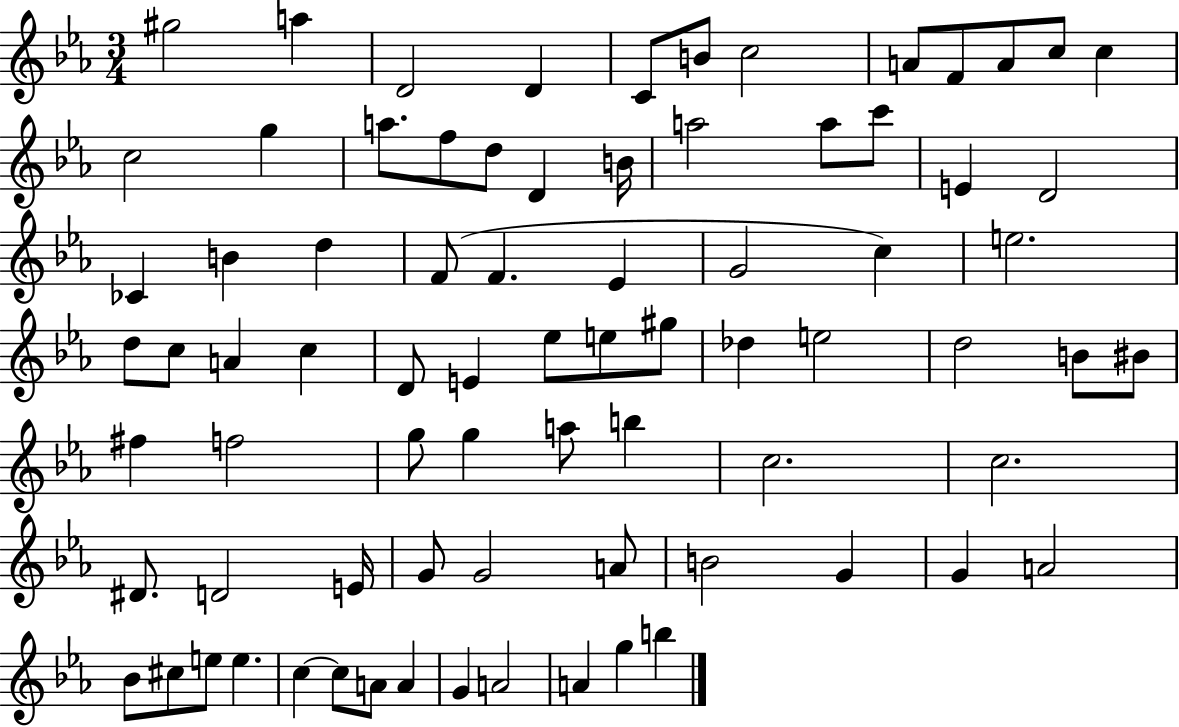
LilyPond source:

{
  \clef treble
  \numericTimeSignature
  \time 3/4
  \key ees \major
  gis''2 a''4 | d'2 d'4 | c'8 b'8 c''2 | a'8 f'8 a'8 c''8 c''4 | \break c''2 g''4 | a''8. f''8 d''8 d'4 b'16 | a''2 a''8 c'''8 | e'4 d'2 | \break ces'4 b'4 d''4 | f'8( f'4. ees'4 | g'2 c''4) | e''2. | \break d''8 c''8 a'4 c''4 | d'8 e'4 ees''8 e''8 gis''8 | des''4 e''2 | d''2 b'8 bis'8 | \break fis''4 f''2 | g''8 g''4 a''8 b''4 | c''2. | c''2. | \break dis'8. d'2 e'16 | g'8 g'2 a'8 | b'2 g'4 | g'4 a'2 | \break bes'8 cis''8 e''8 e''4. | c''4~ c''8 a'8 a'4 | g'4 a'2 | a'4 g''4 b''4 | \break \bar "|."
}